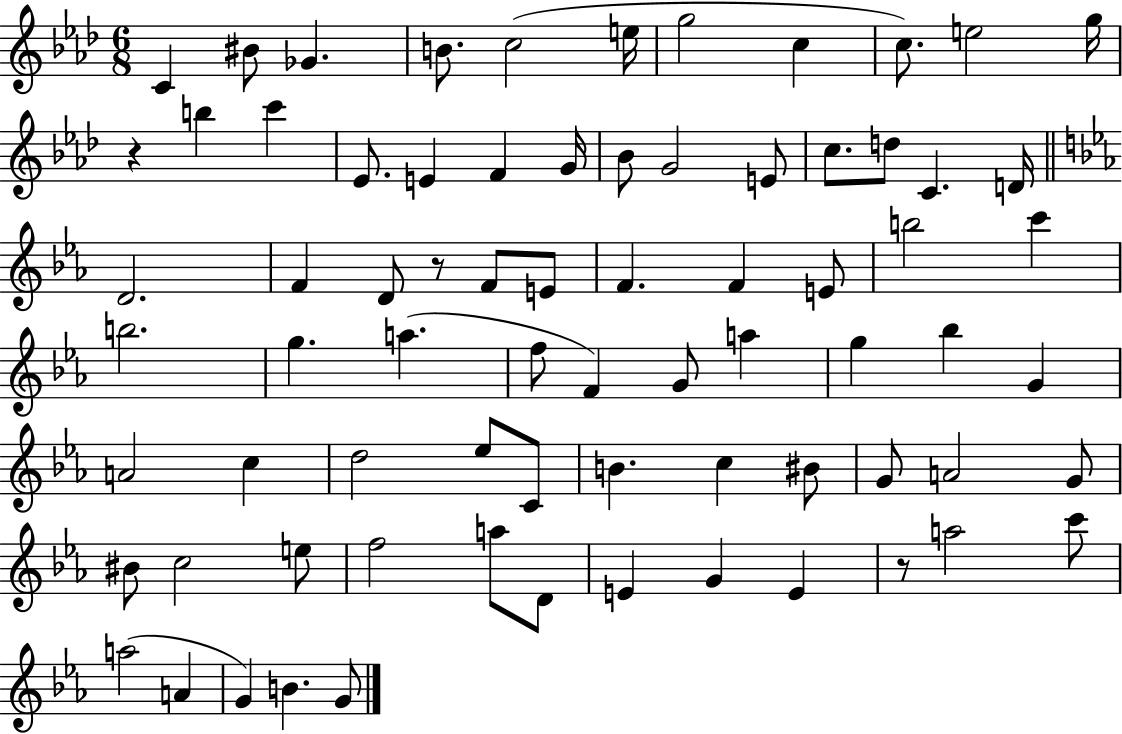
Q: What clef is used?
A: treble